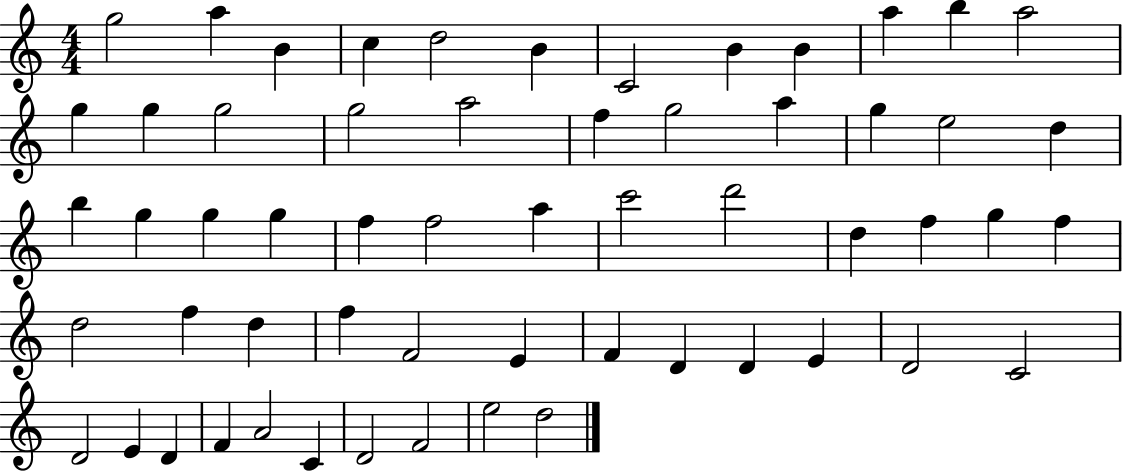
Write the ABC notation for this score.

X:1
T:
M:4/4
L:1/8
K:C
g4 a2 B2 | c2 d4 B2 | C4 B2 B2 | a2 b2 a4 |
g2 g2 g4 | g4 a4 | f2 g4 a2 | g2 e4 d2 |
b2 g2 g2 g2 | f2 f4 a2 | c'4 d'4 | d2 f2 g2 f2 |
d4 f2 d2 | f2 F4 E2 | F2 D2 D2 E2 | D4 C4 |
D4 E2 D2 | F2 A4 C2 | D4 F4 | e4 d4 |]